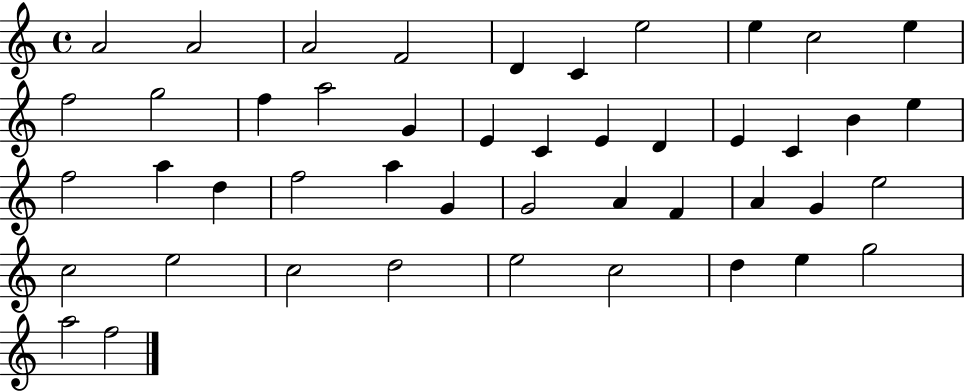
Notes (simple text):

A4/h A4/h A4/h F4/h D4/q C4/q E5/h E5/q C5/h E5/q F5/h G5/h F5/q A5/h G4/q E4/q C4/q E4/q D4/q E4/q C4/q B4/q E5/q F5/h A5/q D5/q F5/h A5/q G4/q G4/h A4/q F4/q A4/q G4/q E5/h C5/h E5/h C5/h D5/h E5/h C5/h D5/q E5/q G5/h A5/h F5/h